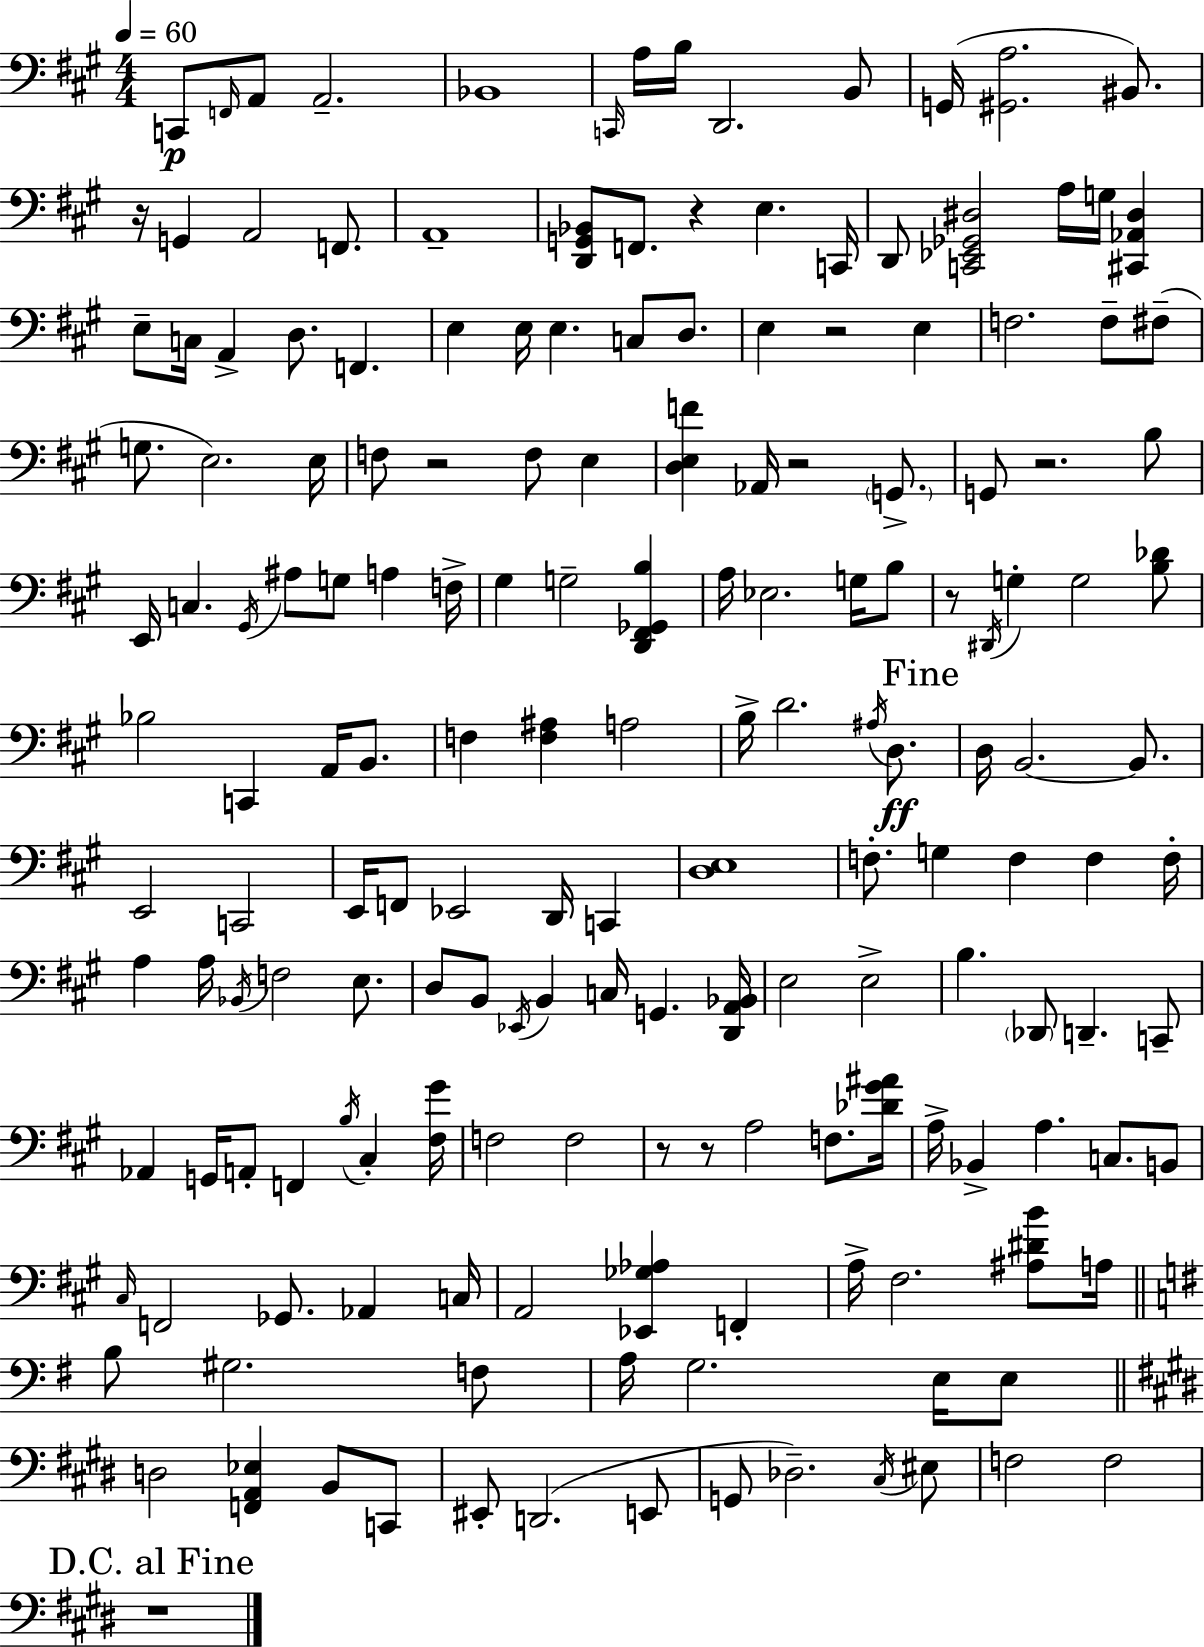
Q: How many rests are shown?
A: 10